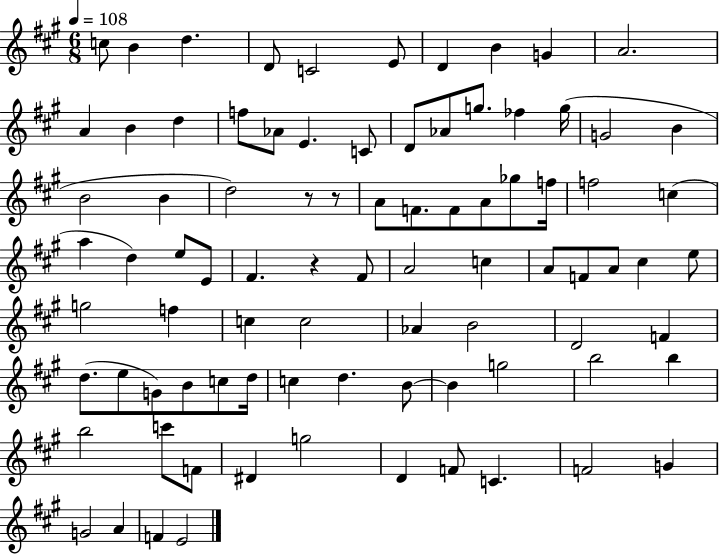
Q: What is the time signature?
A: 6/8